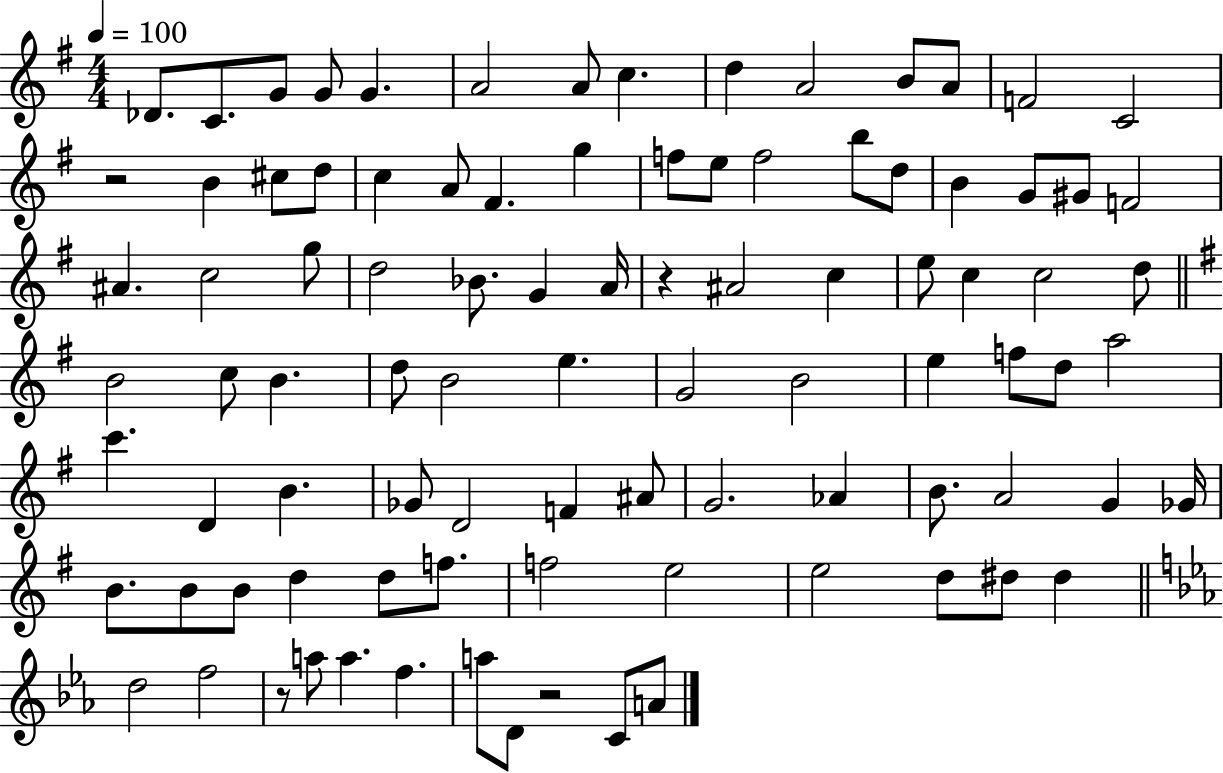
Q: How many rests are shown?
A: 4